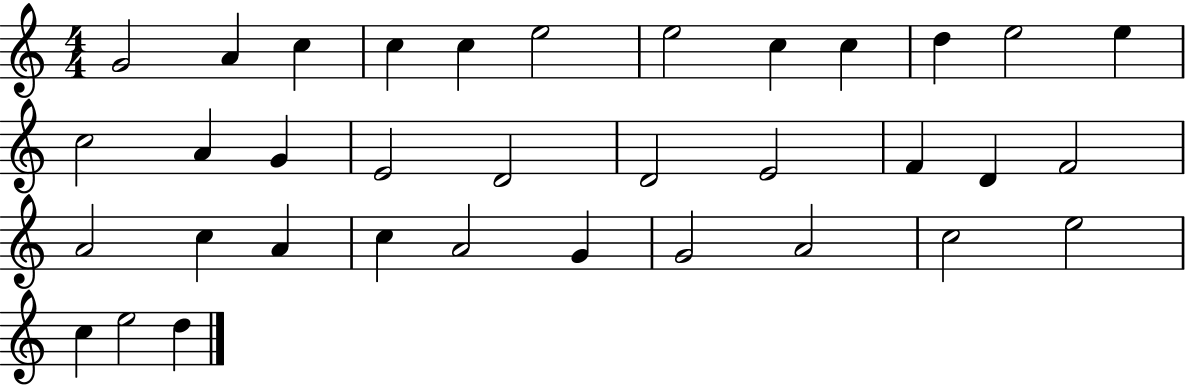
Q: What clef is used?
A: treble